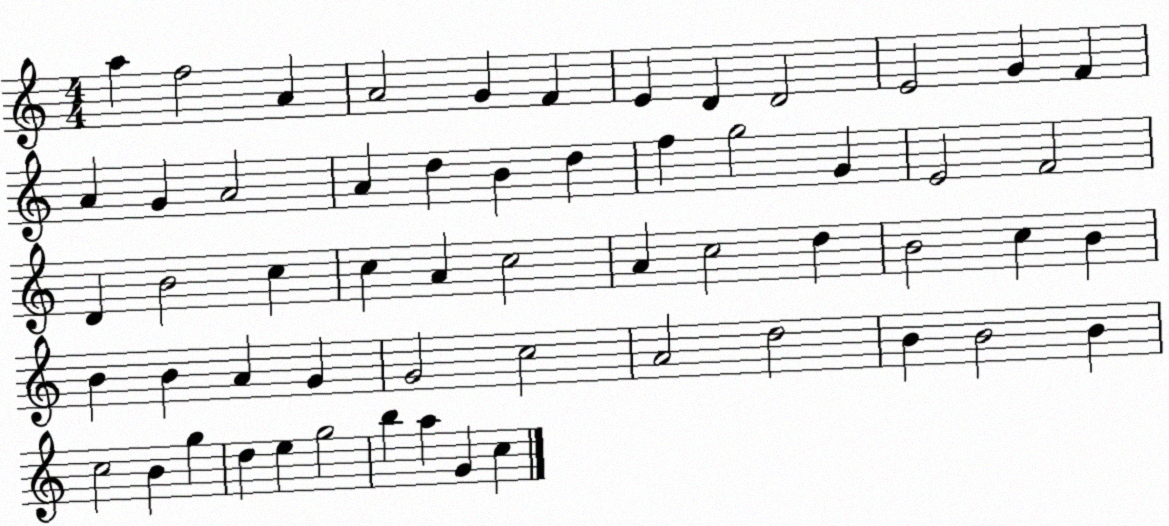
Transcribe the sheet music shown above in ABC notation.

X:1
T:
M:4/4
L:1/8
K:C
a2 f4 A2 | A4 G2 F2 | E2 D2 D4 | E4 G2 F2 |
A2 G2 A4 | A2 d2 B2 d2 | f2 g4 G2 | E4 F4 |
D2 B4 c2 | c2 A2 c4 | A2 c4 d2 | B4 c2 B2 |
B2 B2 A2 G2 | G4 c4 | A4 d4 | B2 B4 B2 |
c4 B2 g2 | d2 e2 g4 | b2 a2 G2 c2 |]